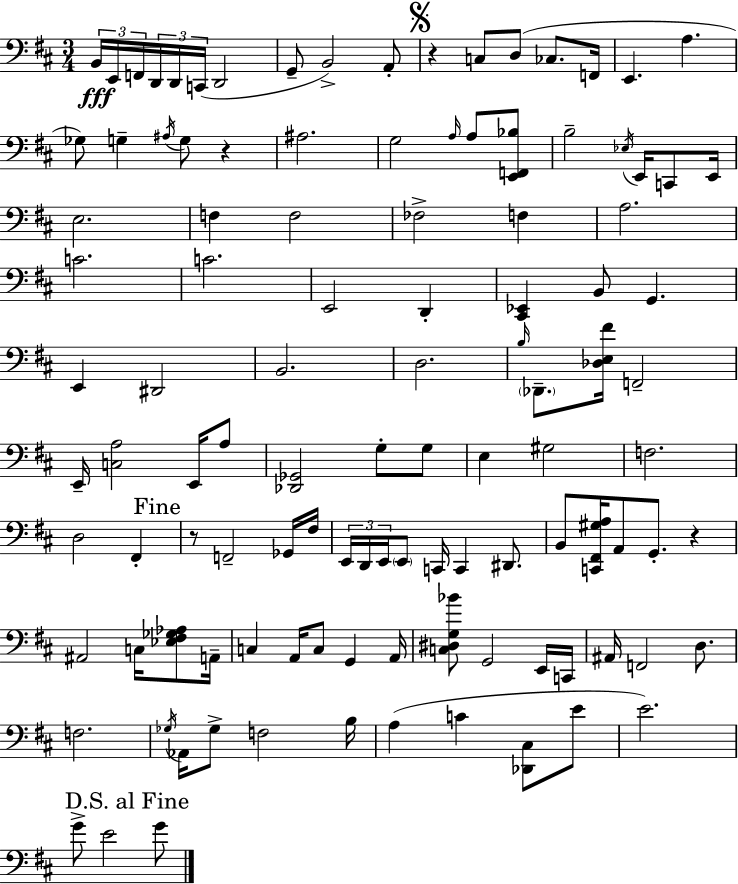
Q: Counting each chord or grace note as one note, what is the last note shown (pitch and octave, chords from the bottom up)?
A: G4